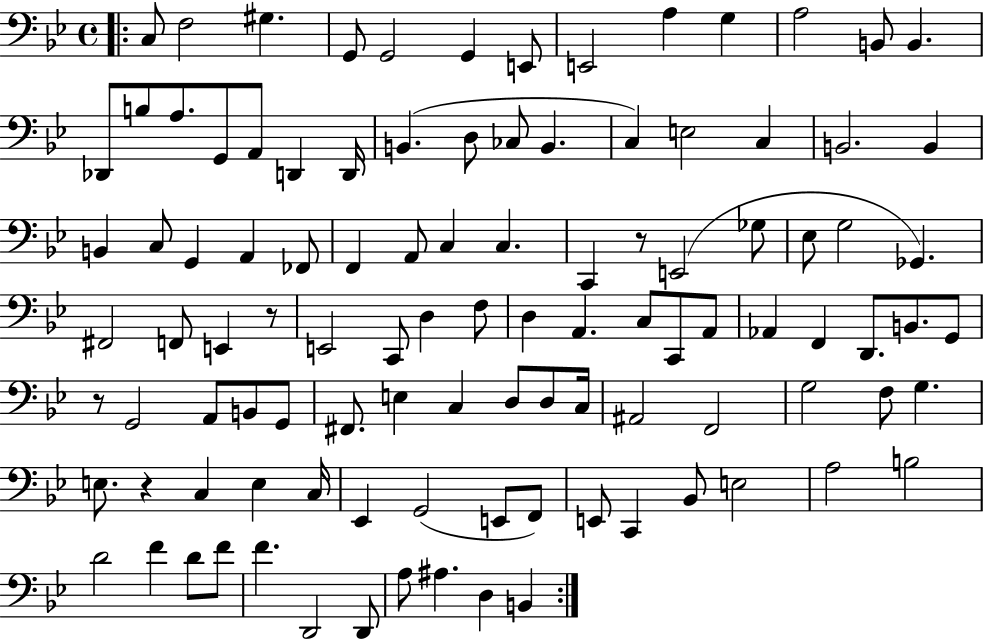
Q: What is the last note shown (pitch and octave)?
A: B2